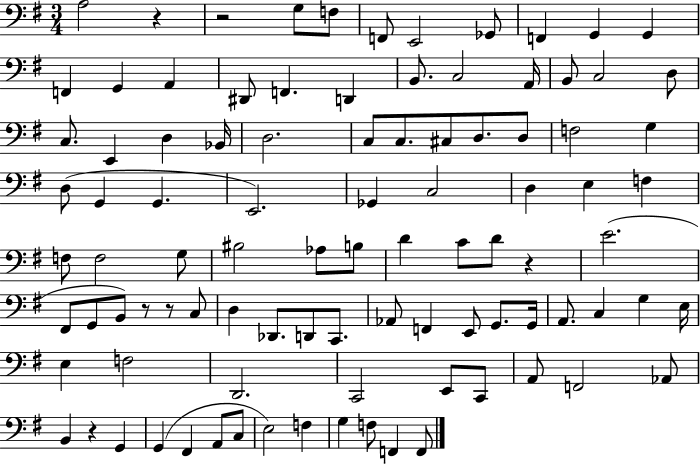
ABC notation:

X:1
T:
M:3/4
L:1/8
K:G clef=bass
A,4 z2 | z4 G, =F, | =F,, E,,4 _G,, | =F,,2 G,,2 G,,2 |
=F,,2 G,,2 A,,2 | ^D,, =F,,3 =D,,2 | B,,3/2 C,4 A,,/2 | B,, C,4 D, |
C,3/2 E,,2 D,2 _B,,/2 | D,6 | C, C,3/2 ^C, D,3/2 D, | =F,4 G,2 |
(D, G,,2 G,,3 | E,,6) | _G,,2 C,4 | D,2 E,2 =F,2 |
=F, =F,4 G, | ^B,4 _A, =B, | D2 C D z2 | (E6 |
F,, G,, B,,) z z C, | D,2 _D,,3/2 =D,, C,,3/2 | _A,, =F,,2 E,, G,,3/2 G,,/2 | A,,3/2 C,2 G,2 E,/2 |
E,2 =F,4 | D,,6 | C,,4 E,, C,, | A,, =F,,4 _A,, |
B,,2 z2 G,,2 | (G,,2 F,,2 A,, C, | E,4) =F,2 | G,2 =F, =F,,2 =F,, |]